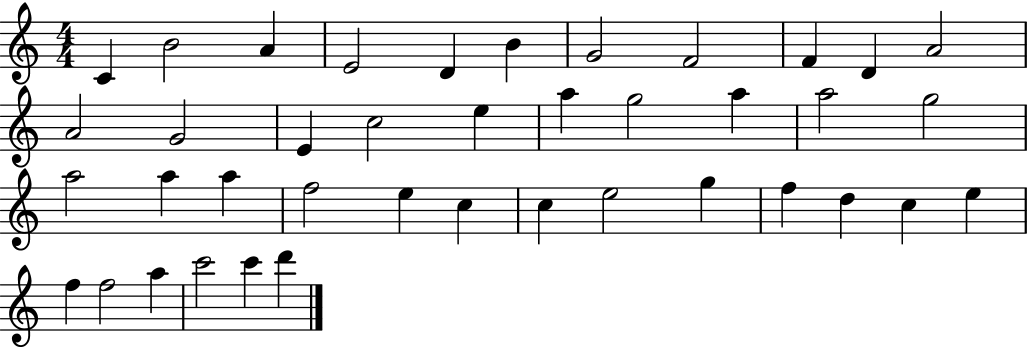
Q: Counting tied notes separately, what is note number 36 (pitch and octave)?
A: F5